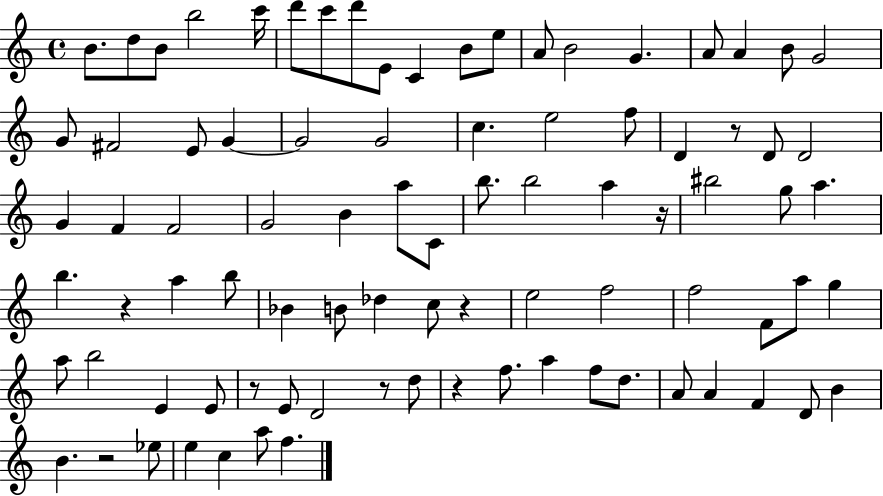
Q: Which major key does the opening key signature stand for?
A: C major